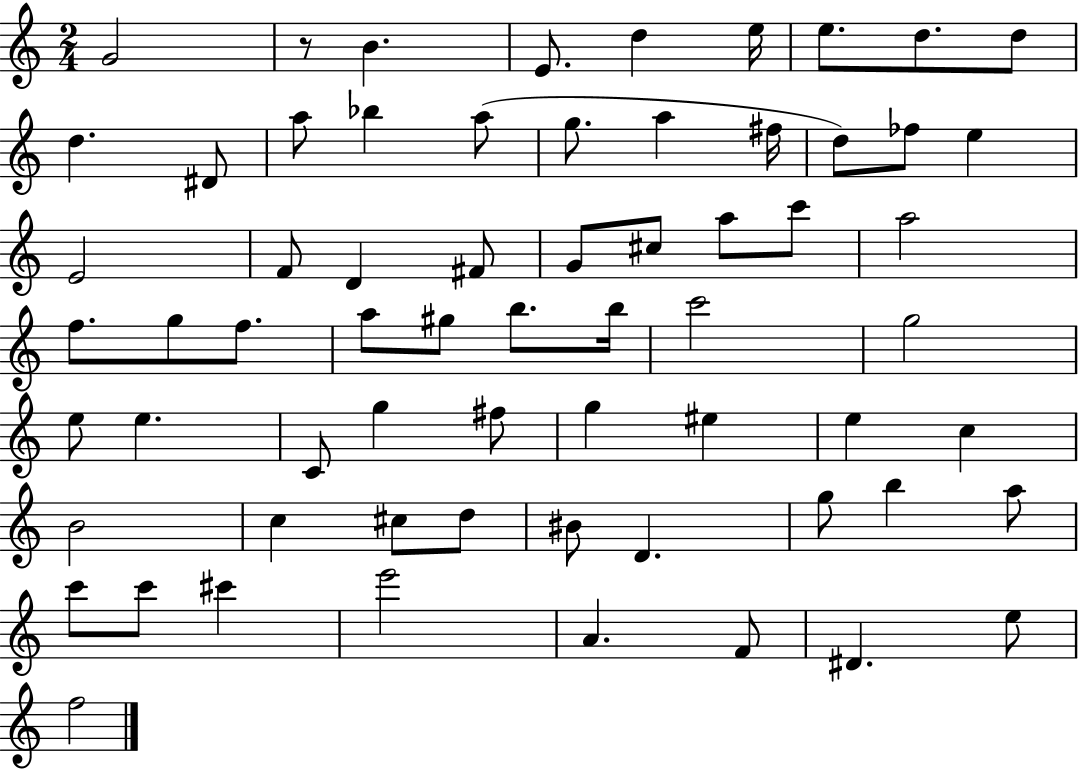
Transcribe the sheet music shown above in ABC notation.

X:1
T:
M:2/4
L:1/8
K:C
G4 | z B3 | E3/2 d2 e/2 | e3/2 d3/2 d |
d3 ^D | a _b2 (a | g3/2 a2 ^f/2 | d) _f e2 |
E4 | F D2 ^F | G ^c a =c' | a4 |
f3/2 g f3/2 | a ^g b3/2 b/2 | c'4 | g4 |
e e3 | C g2 ^f | g2 ^e2 | e2 c2 |
B4 | c2 ^c d | ^B D3 | g b2 a |
c' c' ^c'2 | e'4 | A3 F | ^D3 e |
f4 |]